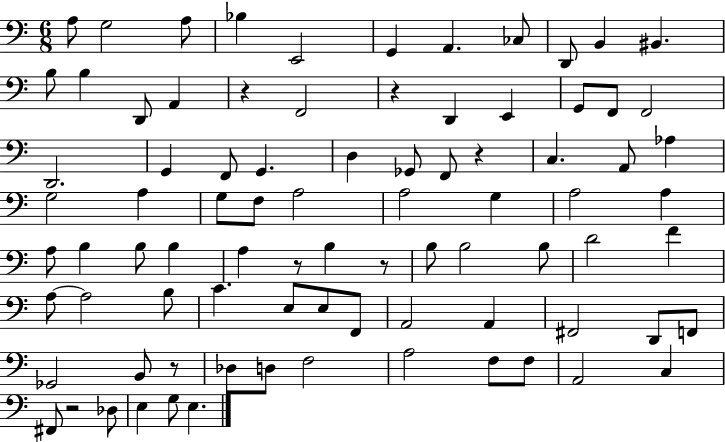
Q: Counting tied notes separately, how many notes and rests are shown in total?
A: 85